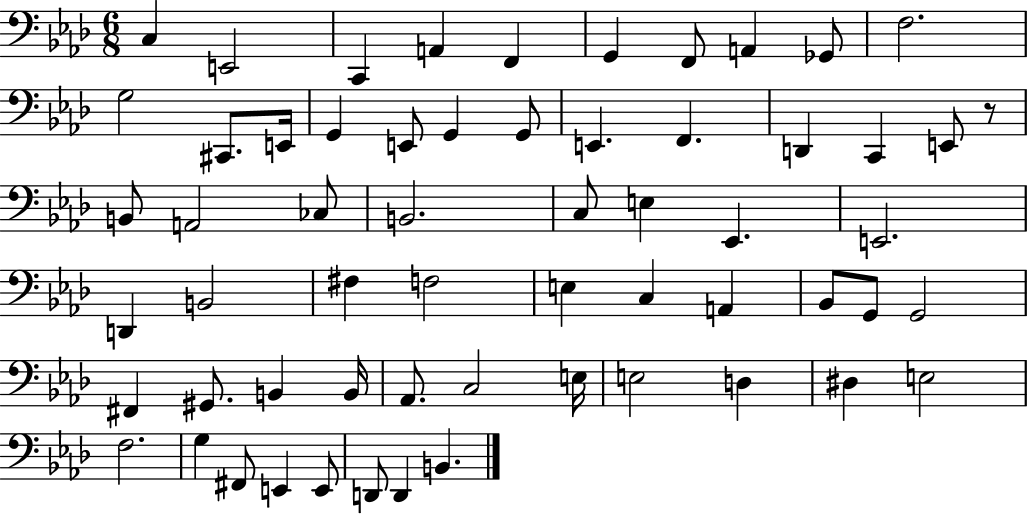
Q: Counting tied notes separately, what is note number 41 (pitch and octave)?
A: F#2